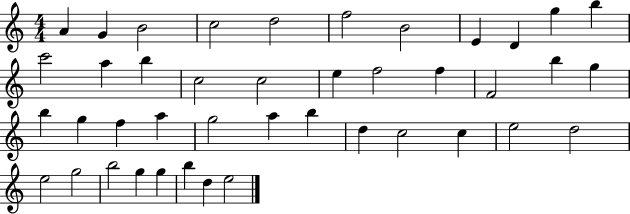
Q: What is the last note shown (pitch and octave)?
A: E5